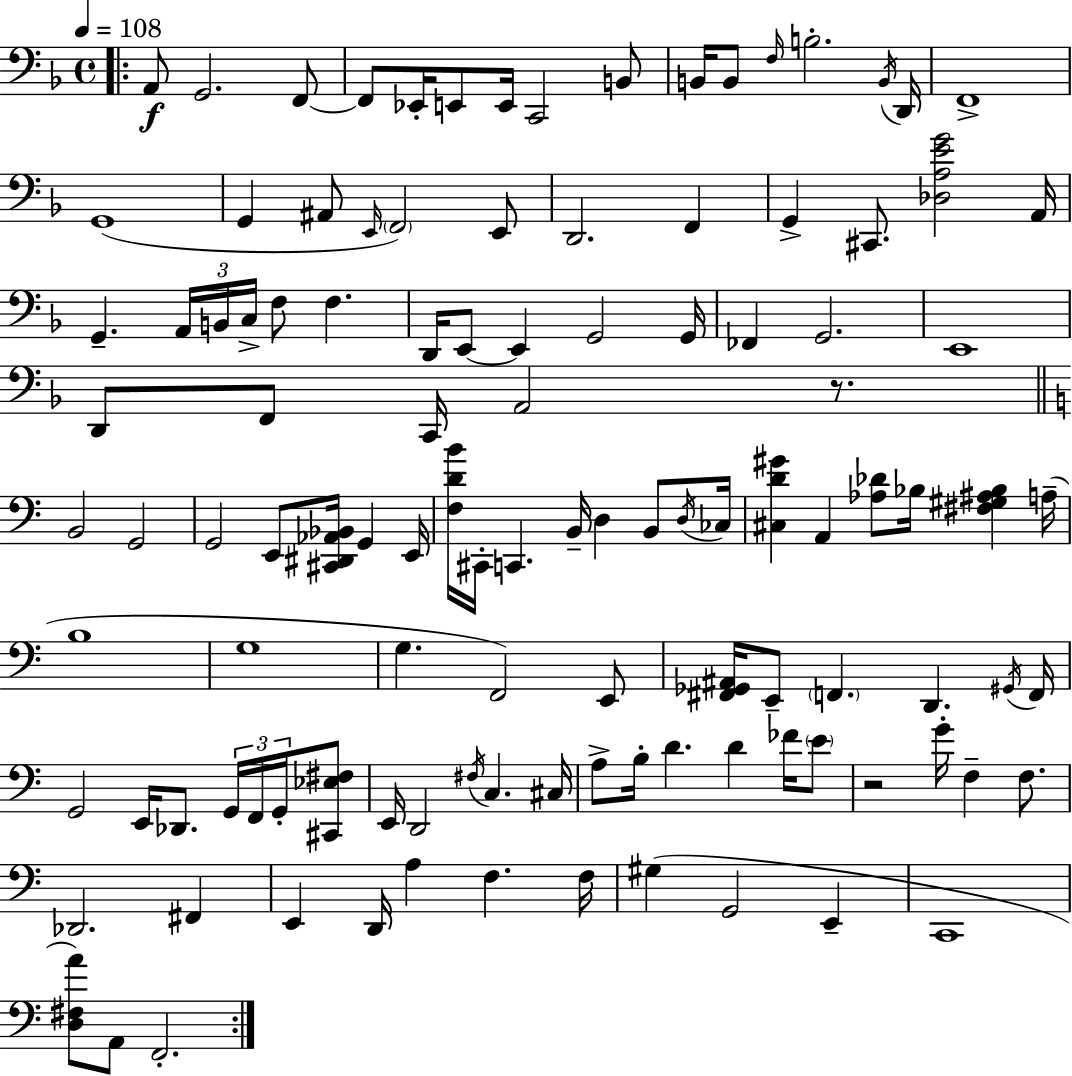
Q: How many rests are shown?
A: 2